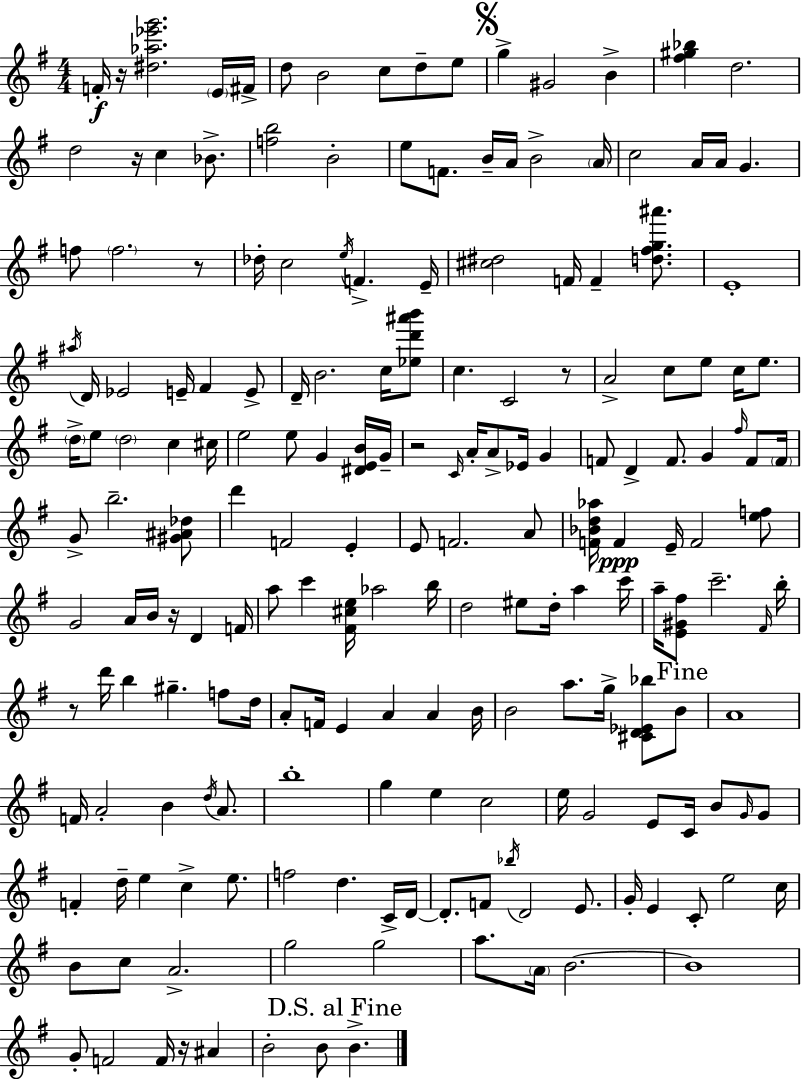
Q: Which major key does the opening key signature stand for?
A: G major